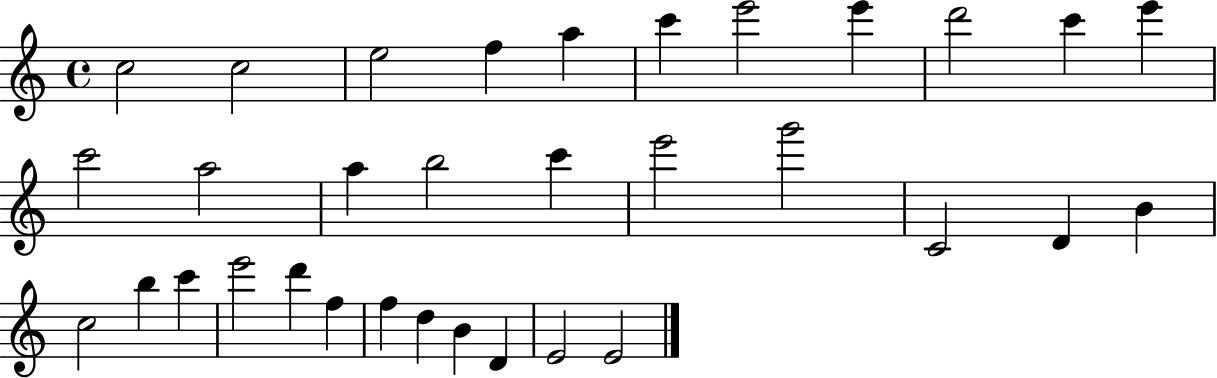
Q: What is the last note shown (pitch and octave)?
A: E4